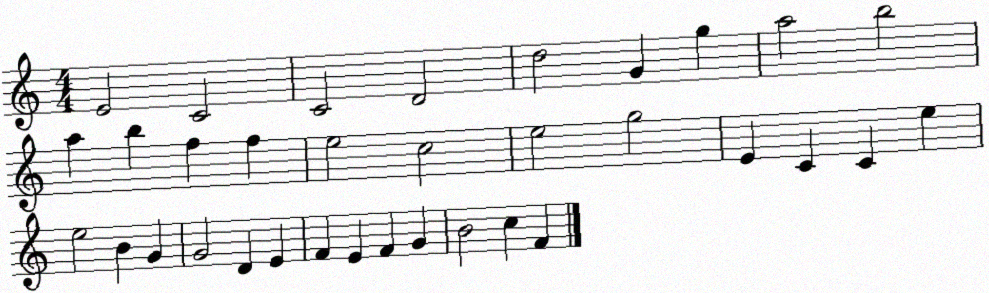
X:1
T:
M:4/4
L:1/8
K:C
E4 C4 | C4 D4 | d4 G2 g2 | a4 b4 |
a2 b2 f2 f2 | e4 c4 | e4 g4 | E2 C2 C2 e2 |
e4 B2 G2 | G4 D2 E2 | F2 E2 F2 G2 | B4 c2 F2 |]